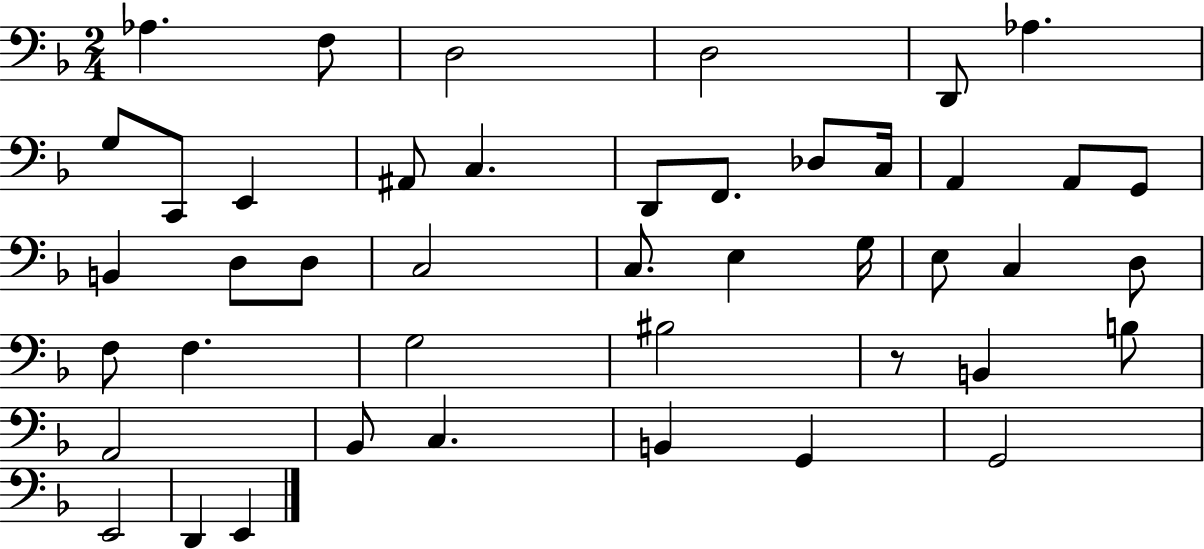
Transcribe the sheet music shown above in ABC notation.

X:1
T:
M:2/4
L:1/8
K:F clef=bass
_A,3 F, | D,4 | D,4 | D,, _A,3 |
G, C,, E,,2 | ^A,, C,3 | D,, F,,3/2 _D, C,/2 | A,,2 A,, G,, |
=B,,2 D, D, | C,4 | C,3/2 E,2 G,/2 | E, C,2 D, |
F, F,3 | G,4 | ^B,4 | z =B,,2 =B, |
A,,4 | B,, C,3 | =B,,2 G,,2 | G,,4 |
E,,4 | D,,2 E,,2 |]